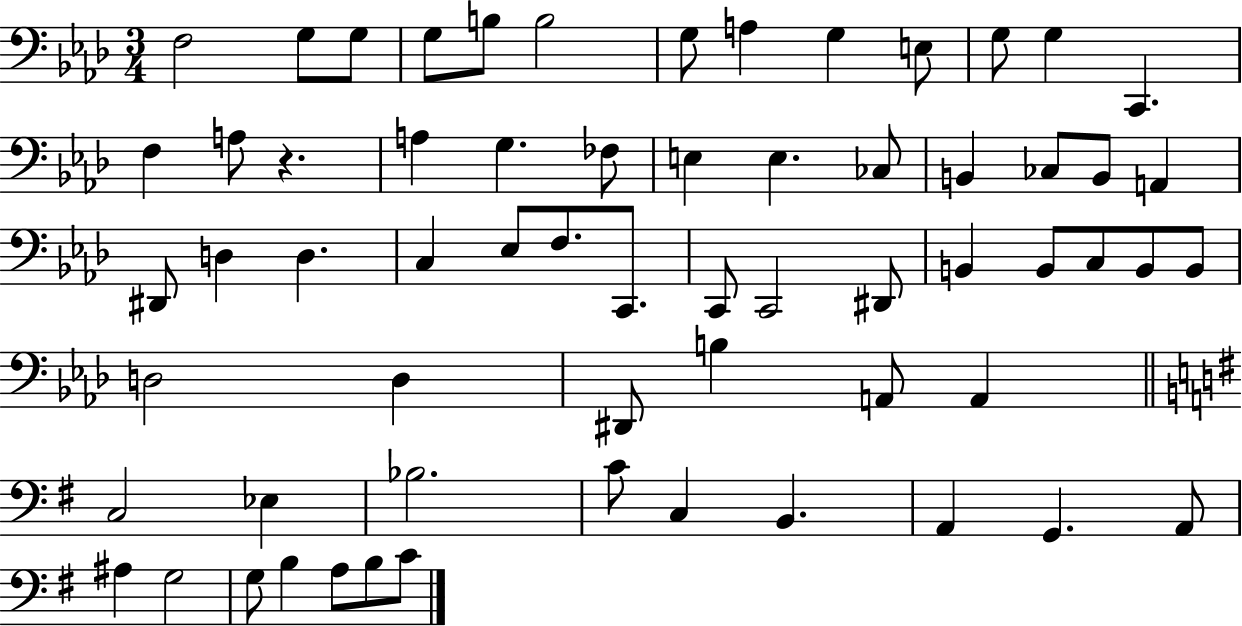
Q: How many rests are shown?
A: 1